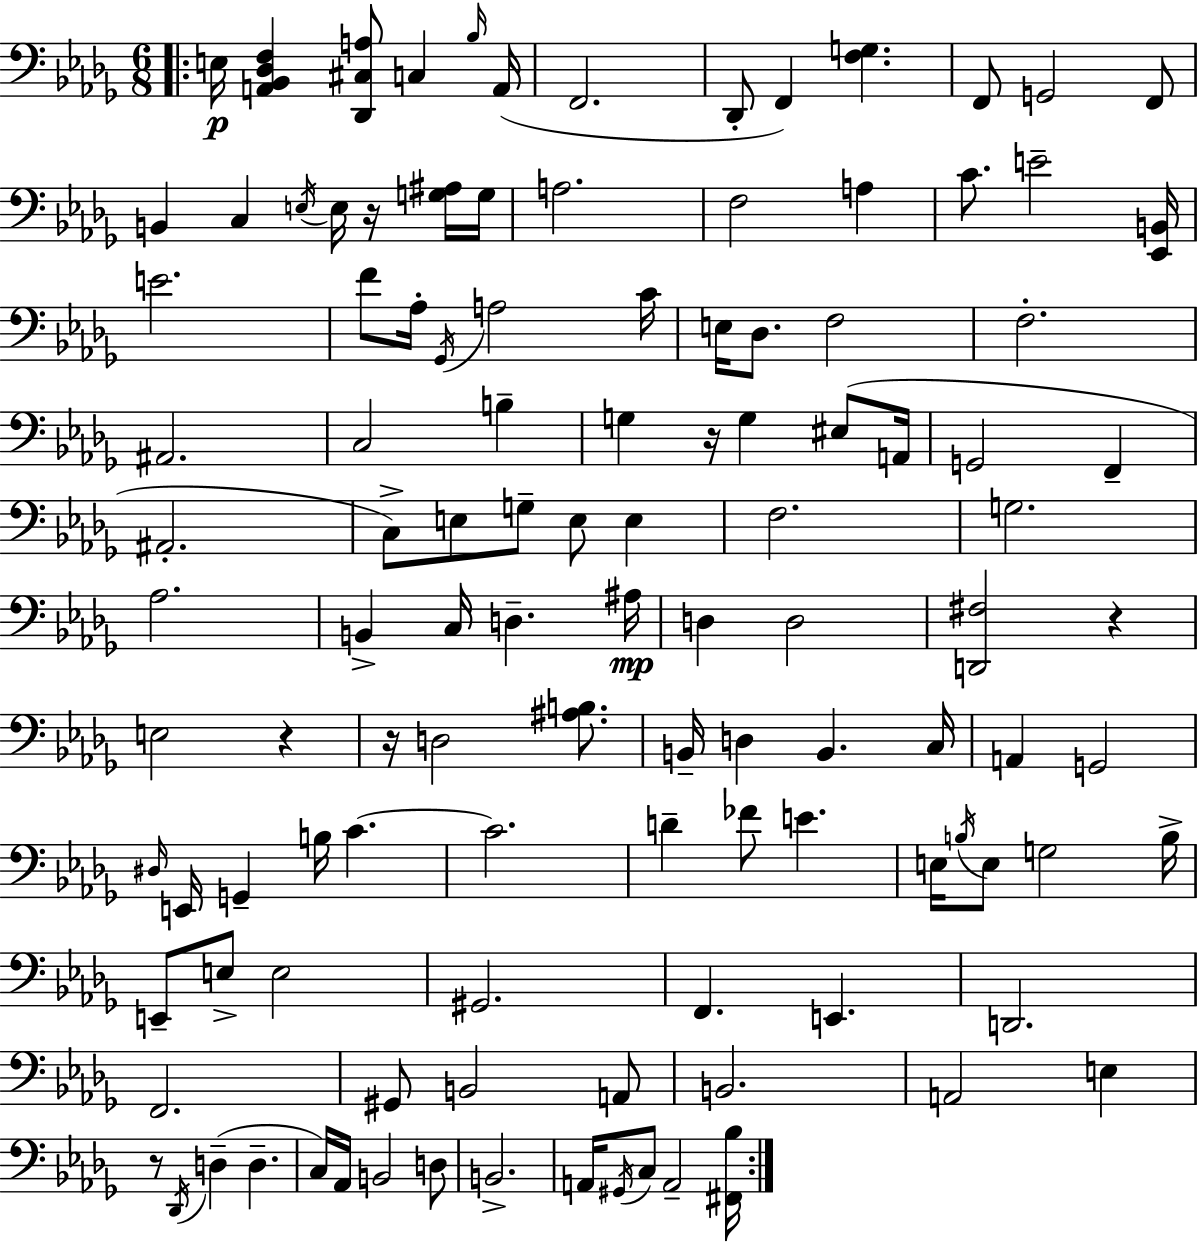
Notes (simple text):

E3/s [A2,Bb2,Db3,F3]/q [Db2,C#3,A3]/e C3/q {Bb3/s} A2/s F2/h. Db2/e F2/q [F3,G3]/q. F2/e G2/h F2/e B2/q C3/q {E3/s} E3/s R/s [G3,A#3]/s G3/s A3/h. F3/h A3/q C4/e. E4/h [Eb2,B2]/s E4/h. F4/e Ab3/s {Gb2/s} A3/h C4/s E3/s Db3/e. F3/h F3/h. A#2/h. C3/h B3/q G3/q R/s G3/q E#3/e A2/s G2/h F2/q A#2/h. C3/e E3/e G3/e E3/e E3/q F3/h. G3/h. Ab3/h. B2/q C3/s D3/q. A#3/s D3/q D3/h [D2,F#3]/h R/q E3/h R/q R/s D3/h [A#3,B3]/e. B2/s D3/q B2/q. C3/s A2/q G2/h {D#3/s} E2/s G2/q B3/s C4/q. C4/h. D4/q Fb4/e E4/q. E3/s {B3/s} E3/e G3/h B3/s E2/e E3/e E3/h G#2/h. F2/q. E2/q. D2/h. F2/h. G#2/e B2/h A2/e B2/h. A2/h E3/q R/e {Db2/s} D3/q D3/q. C3/s Ab2/s B2/h D3/e B2/h. A2/s {G#2/s} C3/e A2/h [F#2,Bb3]/s